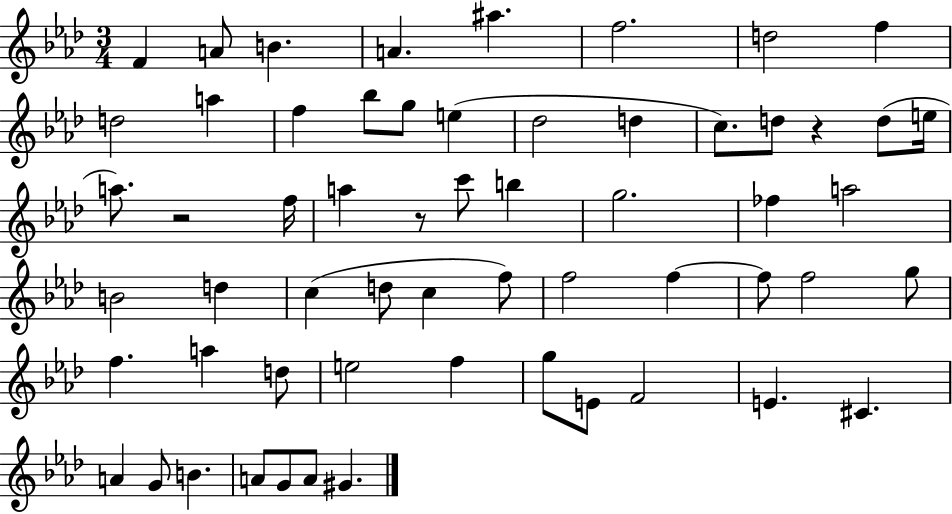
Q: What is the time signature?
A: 3/4